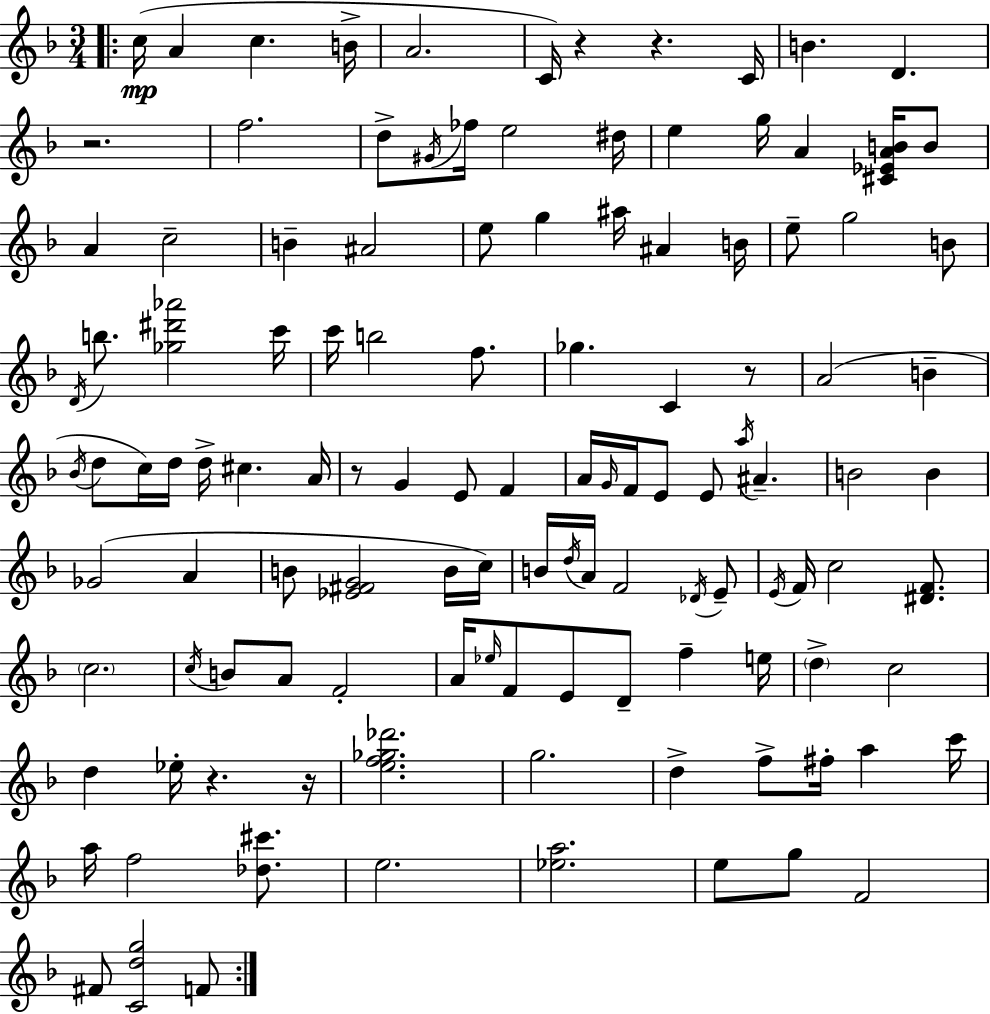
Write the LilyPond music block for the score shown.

{
  \clef treble
  \numericTimeSignature
  \time 3/4
  \key d \minor
  \repeat volta 2 { \bar ".|:" c''16(\mp a'4 c''4. b'16-> | a'2. | c'16) r4 r4. c'16 | b'4. d'4. | \break r2. | f''2. | d''8-> \acciaccatura { gis'16 } fes''16 e''2 dis''16 | e''4 g''16 a'4 <cis' ees' a' b'>16 b'8 | \break a'4 c''2-- | b'4-- ais'2 | e''8 g''4 ais''16 ais'4 b'16 | e''8-- g''2 b'8 | \break \acciaccatura { d'16 } b''8. <ges'' dis''' aes'''>2 c'''16 | c'''16 b''2 f''8. | ges''4. c'4 r8 | a'2( b'4-- | \break \acciaccatura { bes'16 } d''8 c''16) d''16 d''16-> cis''4. a'16 | r8 g'4 e'8 f'4 | a'16 \grace { g'16 } f'16 e'8 e'8 \acciaccatura { a''16 } ais'4.-- | b'2 b'4 | \break ges'2( a'4 | b'8 <ees' fis' g'>2 b'16 c''16) | b'16 \acciaccatura { d''16 } a'16 f'2 \acciaccatura { des'16 } e'8-- | \acciaccatura { e'16 } f'16 c''2 <dis' f'>8. | \break \parenthesize c''2. | \acciaccatura { c''16 } b'8 a'8 f'2-. | a'16 \grace { ees''16 } f'8 e'8 d'8-- f''4-- e''16 | \parenthesize d''4-> c''2 | \break d''4 ees''16-. r4. r16 | <e'' f'' ges'' des'''>2. | g''2. | d''4-> f''8-> fis''16-. a''4 c'''16 | \break a''16 f''2 <des'' cis'''>8. | e''2. | <ees'' a''>2. | e''8 g''8 f'2 | \break fis'8 <c' d'' g''>2 f'8 | }
}